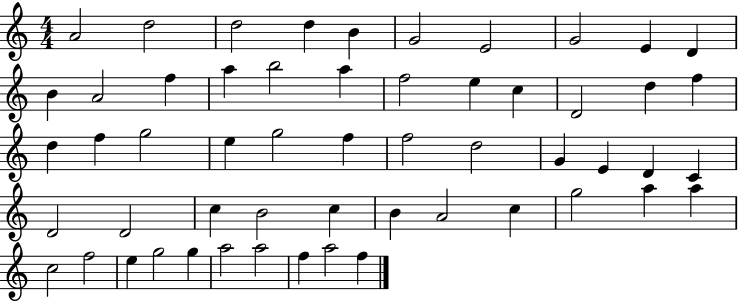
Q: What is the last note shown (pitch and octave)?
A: F5